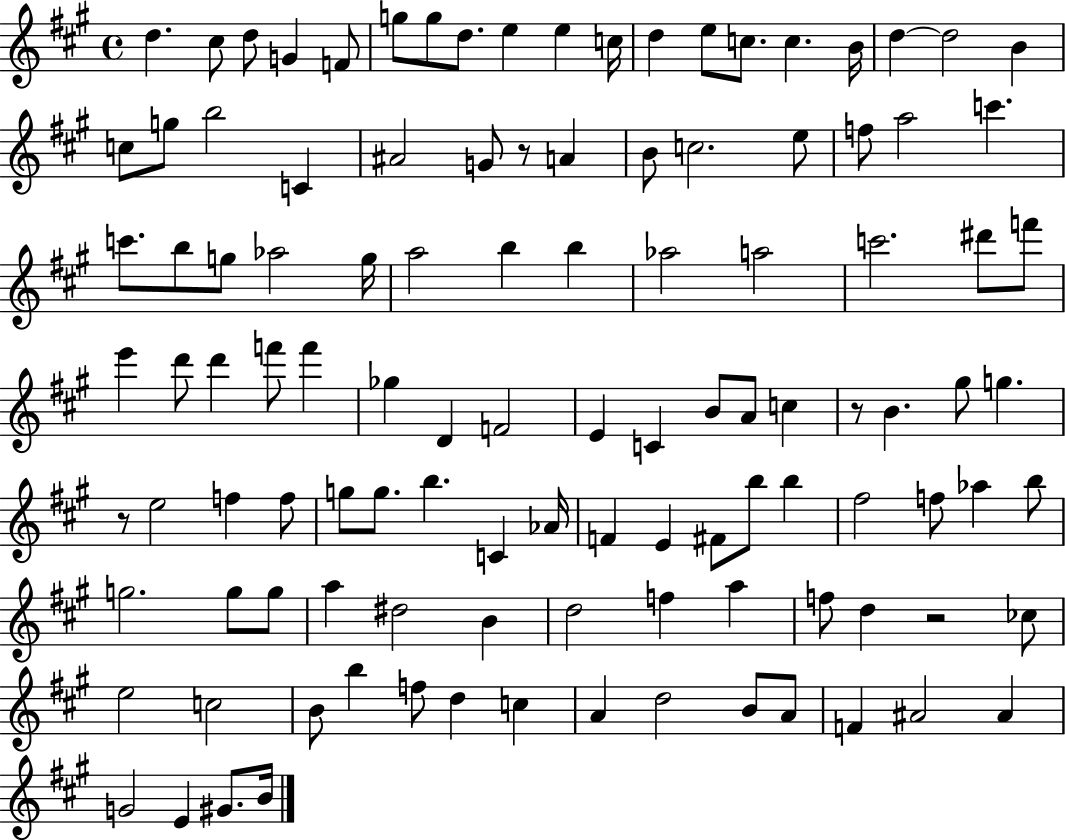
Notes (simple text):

D5/q. C#5/e D5/e G4/q F4/e G5/e G5/e D5/e. E5/q E5/q C5/s D5/q E5/e C5/e. C5/q. B4/s D5/q D5/h B4/q C5/e G5/e B5/h C4/q A#4/h G4/e R/e A4/q B4/e C5/h. E5/e F5/e A5/h C6/q. C6/e. B5/e G5/e Ab5/h G5/s A5/h B5/q B5/q Ab5/h A5/h C6/h. D#6/e F6/e E6/q D6/e D6/q F6/e F6/q Gb5/q D4/q F4/h E4/q C4/q B4/e A4/e C5/q R/e B4/q. G#5/e G5/q. R/e E5/h F5/q F5/e G5/e G5/e. B5/q. C4/q Ab4/s F4/q E4/q F#4/e B5/e B5/q F#5/h F5/e Ab5/q B5/e G5/h. G5/e G5/e A5/q D#5/h B4/q D5/h F5/q A5/q F5/e D5/q R/h Cb5/e E5/h C5/h B4/e B5/q F5/e D5/q C5/q A4/q D5/h B4/e A4/e F4/q A#4/h A#4/q G4/h E4/q G#4/e. B4/s